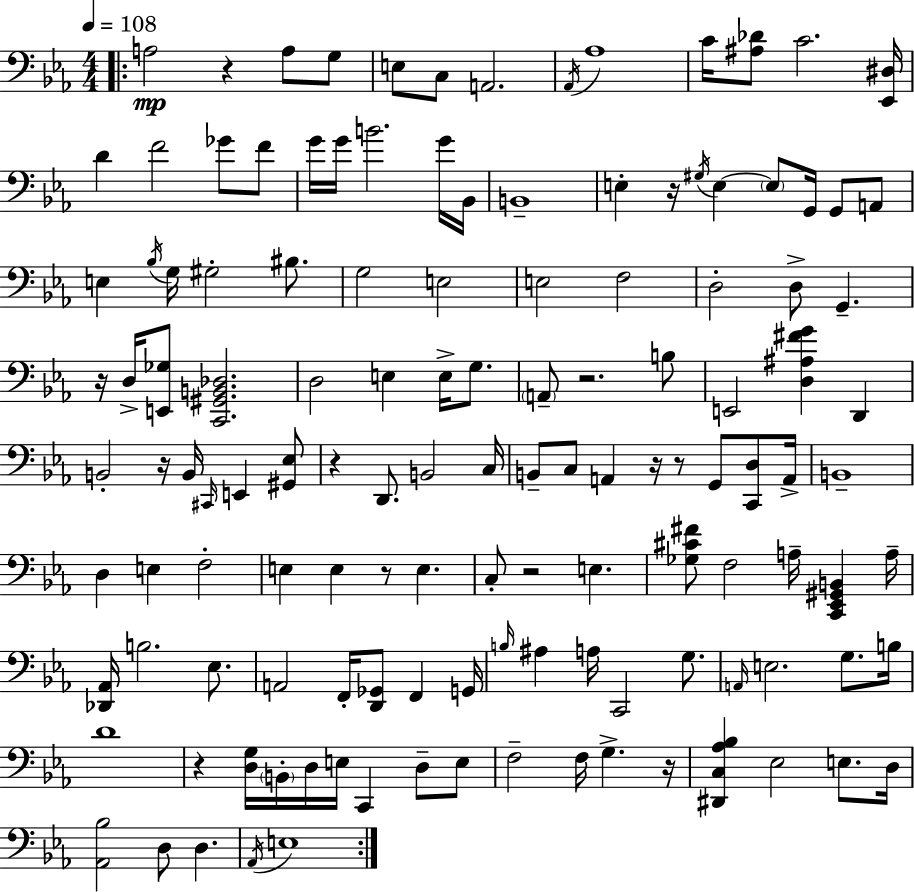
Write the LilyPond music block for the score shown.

{
  \clef bass
  \numericTimeSignature
  \time 4/4
  \key ees \major
  \tempo 4 = 108
  \repeat volta 2 { \bar ".|:" a2\mp r4 a8 g8 | e8 c8 a,2. | \acciaccatura { aes,16 } aes1 | c'16 <ais des'>8 c'2. <ees, dis>16 | \break d'4 f'2 ges'8 f'8 | g'16 g'16 b'2. g'16 bes,16 | b,1-- | e4-. r16 \acciaccatura { gis16 } e4~ \parenthesize e8 g,16 g,8 a,8 | \break e4 \acciaccatura { bes16 } g16 gis2-. bis8. | g2 e2 | e2 f2 | d2-. d8-> g,4.-- | \break r16 d16-> <e, ges>8 <c, gis, b, des>2. | d2 e4 e16-> g8. | \parenthesize a,8-- r2. b8 | e,2 <d ais fis' g'>4 d,4 | \break b,2-. r16 b,16 \grace { cis,16 } e,4 <gis, ees>8 | r4 d,8. b,2 c16 | b,8-- c8 a,4 r16 r8 g,8 <c, d>8 a,16-> | b,1-- | \break d4 e4 f2-. | e4 e4 r8 e4. | c8-. r2 e4. | <ges cis' fis'>8 f2 a16-- <c, ees, gis, b,>4 a16-- | \break <des, aes,>16 b2. ees8. | a,2 f,16-. <d, ges,>8 f,4 g,16 | \grace { b16 } ais4 a16 c,2 g8. | \grace { a,16 } e2. g8. b16 | \break d'1 | r4 <d g>16 \parenthesize b,16-. d16 e16 c,4 d8-- e8 | f2-- f16 g4.-> r16 | <dis, c aes bes>4 ees2 e8. d16 | \break <aes, bes>2 d8 d4. | \acciaccatura { aes,16 } e1 | }
}